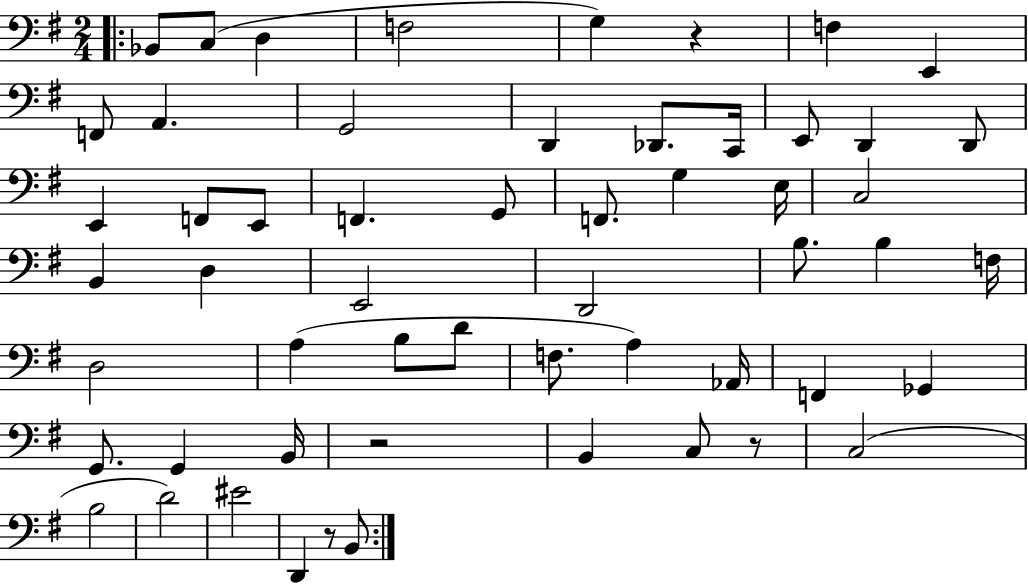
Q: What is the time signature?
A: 2/4